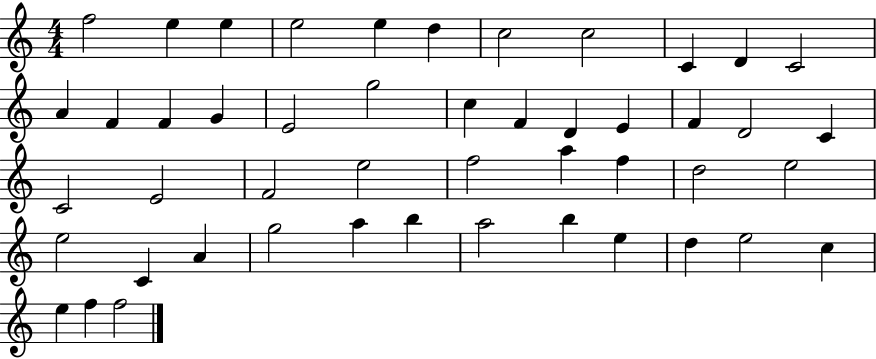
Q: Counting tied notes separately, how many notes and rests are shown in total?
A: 48